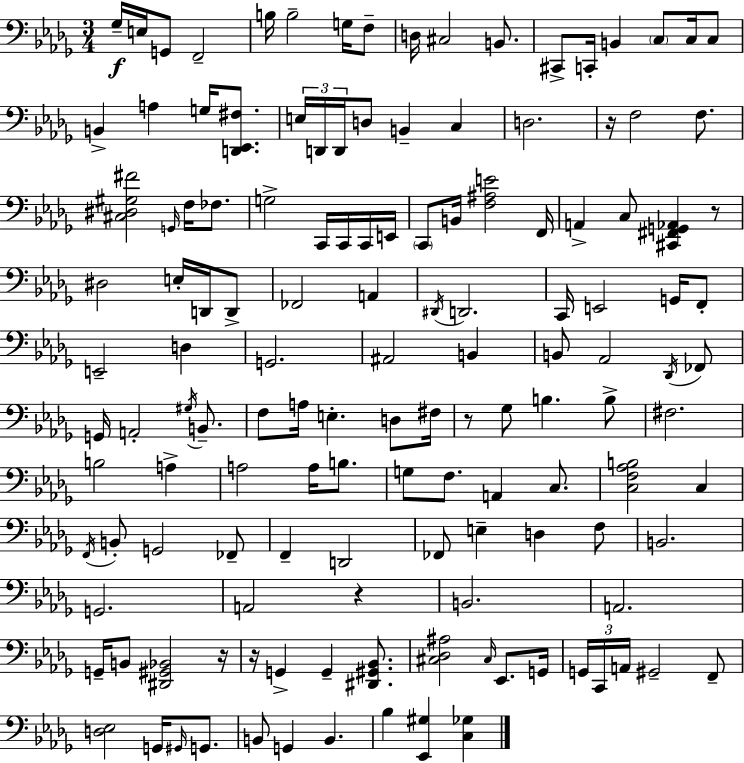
{
  \clef bass
  \numericTimeSignature
  \time 3/4
  \key bes \minor
  ges16--\f e16 g,8 f,2-- | b16 b2-- g16 f8-- | d16 cis2 b,8. | cis,8-> c,16-. b,4 \parenthesize c8 c16 c8 | \break b,4-> a4 g16 <d, ees, fis>8. | \tuplet 3/2 { e16 d,16 d,16 } d8 b,4-- c4 | d2. | r16 f2 f8. | \break <cis dis gis fis'>2 \grace { g,16 } f16 fes8. | g2-> c,16 c,16 c,16 e,16 | \parenthesize c,8 b,16 <f ais e'>2 f,16 | a,4-> c8 <cis, fis, g, aes,>4 r8 | \break dis2 e16-. d,16 d,8-> | fes,2 a,4 | \acciaccatura { dis,16 } d,2. | c,16 e,2 g,16 f,8-. | \break e,2-- d4 | g,2. | ais,2 b,4 | b,8 aes,2 \acciaccatura { des,16 } fes,8 | \break g,16 a,2-. \acciaccatura { gis16 } b,8.-- | f8 a16 e4.-. d8 fis16 | r8 ges8 b4. b8-> | fis2. | \break b2 a4-> | a2 a16 b8. | g8 f8. a,4 c8. | <c f aes b>2 c4 | \break \acciaccatura { f,16 } b,8-. g,2 fes,8-- | f,4-- d,2 | fes,8 e4-- d4 f8 | b,2. | \break g,2. | a,2 r4 | b,2. | a,2. | \break g,16-- b,8 <dis, gis, bes,>2 r16 | r16 g,4-> g,4-- <dis, gis, bes,>8. | <cis des ais>2 \grace { cis16 } ees,8. g,16 | \tuplet 3/2 { g,16 c,16 a,16 } gis,2-- f,8-- | \break <d ees>2 g,16 \grace { gis,16 } g,8. | b,8 g,4 b,4. | bes4 <ees, gis>4 <c ges>4 | \bar "|."
}